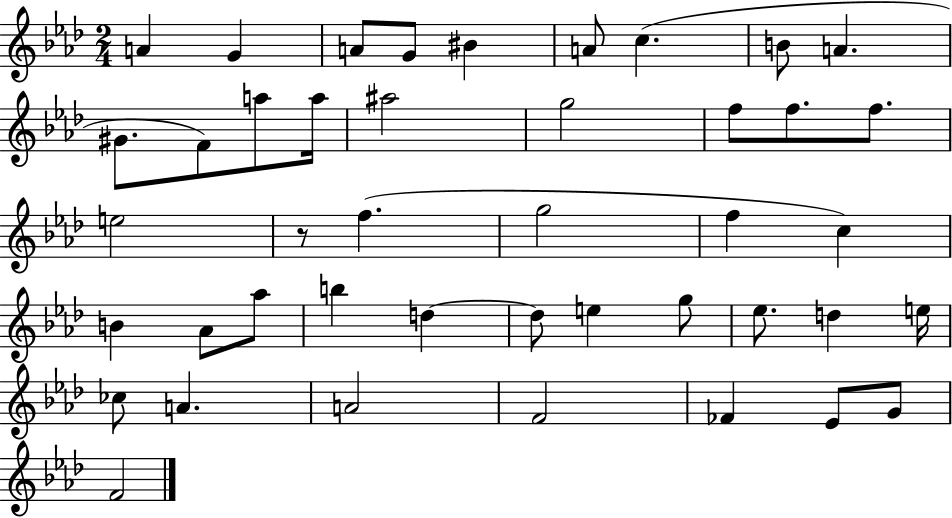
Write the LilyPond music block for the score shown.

{
  \clef treble
  \numericTimeSignature
  \time 2/4
  \key aes \major
  a'4 g'4 | a'8 g'8 bis'4 | a'8 c''4.( | b'8 a'4. | \break gis'8. f'8) a''8 a''16 | ais''2 | g''2 | f''8 f''8. f''8. | \break e''2 | r8 f''4.( | g''2 | f''4 c''4) | \break b'4 aes'8 aes''8 | b''4 d''4~ | d''8 e''4 g''8 | ees''8. d''4 e''16 | \break ces''8 a'4. | a'2 | f'2 | fes'4 ees'8 g'8 | \break f'2 | \bar "|."
}